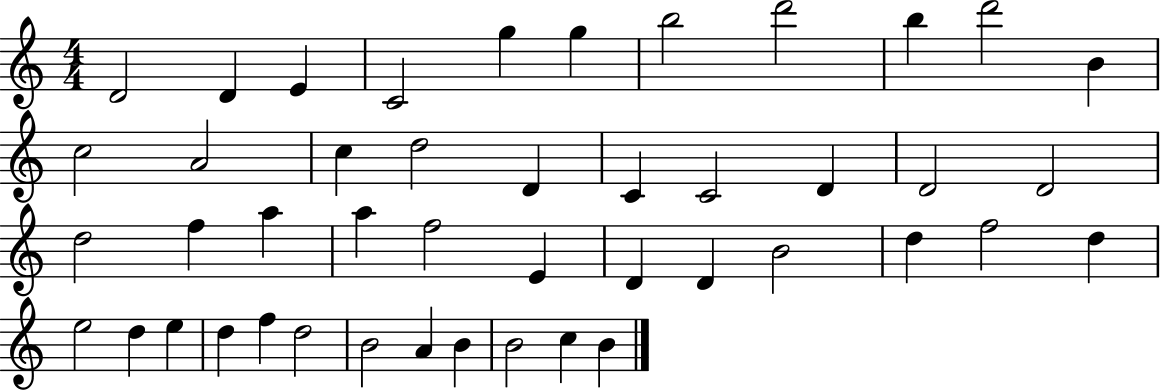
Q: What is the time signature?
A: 4/4